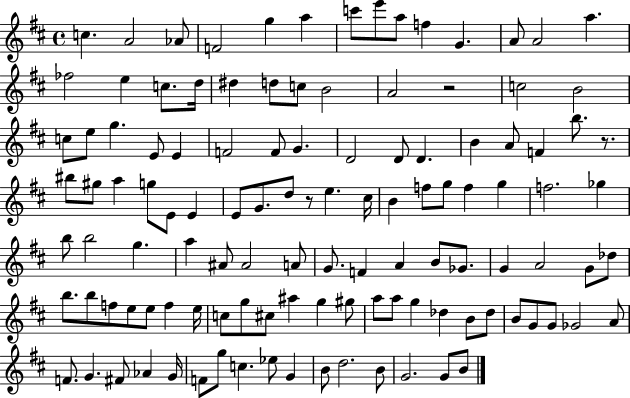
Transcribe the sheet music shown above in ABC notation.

X:1
T:
M:C
L:1/8
K:D
=c3 A4 _A | =F4 g2 a2 | =c' e' a =f2 G3 | A A4 a3 |
_f4 e2 =c3/2 d/2 | ^d2 =d =c B4 | A4 z4 | =c4 B4 |
=c e g3 E E2 | =F4 =F G3 | D4 D D3 | B2 A =F2 b3/2 z3/2 |
^b ^g a2 =g E E2 | E G3/2 d z e3 c/2 | B2 =f g =f2 g2 | =f6 _g2 |
b b4 g3 | a2 ^A ^A4 =A | G3/2 =F2 A2 B _G3/2 | G2 A4 G _d |
b3/2 b =f e e =f2 e/2 | =c g ^c ^a2 g2 ^g | a a g2 _d2 B _d | B G G _G4 A |
=F3/2 G3 ^F _A2 G/2 | =F g =c3 _e G2 | B d6 B | G6 G B |]